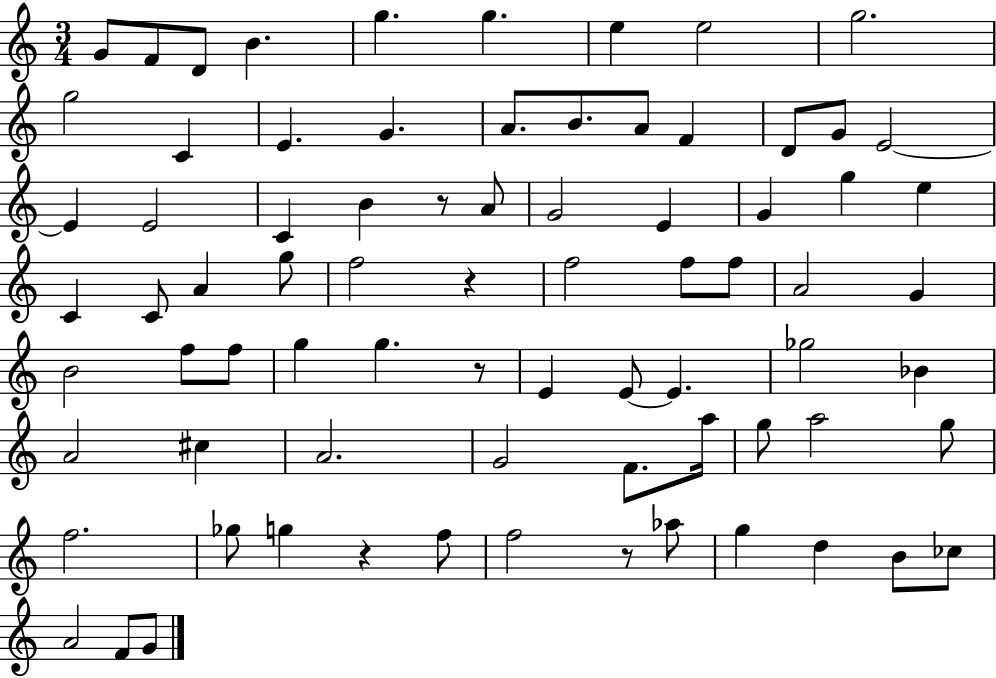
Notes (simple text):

G4/e F4/e D4/e B4/q. G5/q. G5/q. E5/q E5/h G5/h. G5/h C4/q E4/q. G4/q. A4/e. B4/e. A4/e F4/q D4/e G4/e E4/h E4/q E4/h C4/q B4/q R/e A4/e G4/h E4/q G4/q G5/q E5/q C4/q C4/e A4/q G5/e F5/h R/q F5/h F5/e F5/e A4/h G4/q B4/h F5/e F5/e G5/q G5/q. R/e E4/q E4/e E4/q. Gb5/h Bb4/q A4/h C#5/q A4/h. G4/h F4/e. A5/s G5/e A5/h G5/e F5/h. Gb5/e G5/q R/q F5/e F5/h R/e Ab5/e G5/q D5/q B4/e Cb5/e A4/h F4/e G4/e